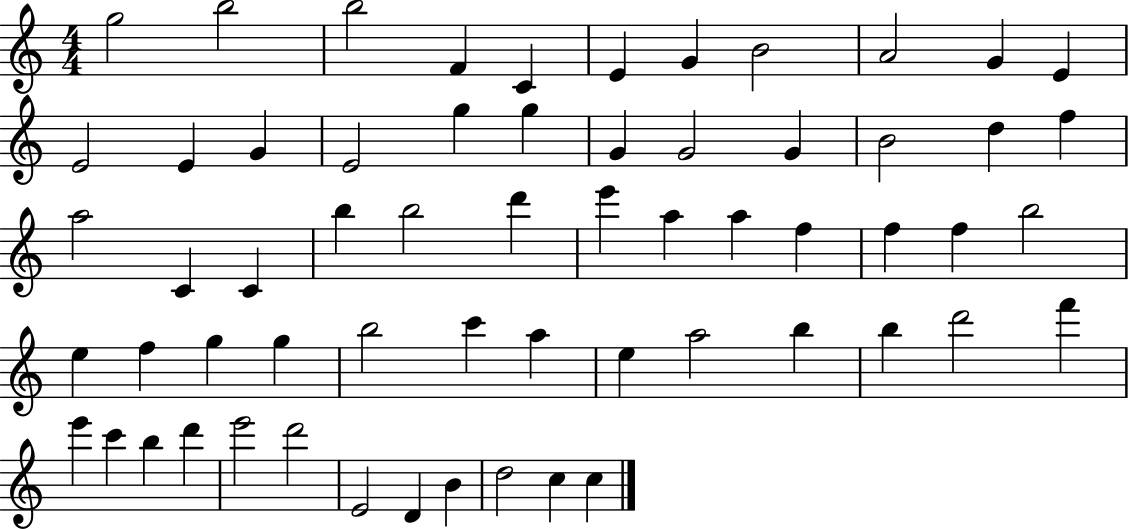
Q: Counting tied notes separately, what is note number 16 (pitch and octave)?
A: G5